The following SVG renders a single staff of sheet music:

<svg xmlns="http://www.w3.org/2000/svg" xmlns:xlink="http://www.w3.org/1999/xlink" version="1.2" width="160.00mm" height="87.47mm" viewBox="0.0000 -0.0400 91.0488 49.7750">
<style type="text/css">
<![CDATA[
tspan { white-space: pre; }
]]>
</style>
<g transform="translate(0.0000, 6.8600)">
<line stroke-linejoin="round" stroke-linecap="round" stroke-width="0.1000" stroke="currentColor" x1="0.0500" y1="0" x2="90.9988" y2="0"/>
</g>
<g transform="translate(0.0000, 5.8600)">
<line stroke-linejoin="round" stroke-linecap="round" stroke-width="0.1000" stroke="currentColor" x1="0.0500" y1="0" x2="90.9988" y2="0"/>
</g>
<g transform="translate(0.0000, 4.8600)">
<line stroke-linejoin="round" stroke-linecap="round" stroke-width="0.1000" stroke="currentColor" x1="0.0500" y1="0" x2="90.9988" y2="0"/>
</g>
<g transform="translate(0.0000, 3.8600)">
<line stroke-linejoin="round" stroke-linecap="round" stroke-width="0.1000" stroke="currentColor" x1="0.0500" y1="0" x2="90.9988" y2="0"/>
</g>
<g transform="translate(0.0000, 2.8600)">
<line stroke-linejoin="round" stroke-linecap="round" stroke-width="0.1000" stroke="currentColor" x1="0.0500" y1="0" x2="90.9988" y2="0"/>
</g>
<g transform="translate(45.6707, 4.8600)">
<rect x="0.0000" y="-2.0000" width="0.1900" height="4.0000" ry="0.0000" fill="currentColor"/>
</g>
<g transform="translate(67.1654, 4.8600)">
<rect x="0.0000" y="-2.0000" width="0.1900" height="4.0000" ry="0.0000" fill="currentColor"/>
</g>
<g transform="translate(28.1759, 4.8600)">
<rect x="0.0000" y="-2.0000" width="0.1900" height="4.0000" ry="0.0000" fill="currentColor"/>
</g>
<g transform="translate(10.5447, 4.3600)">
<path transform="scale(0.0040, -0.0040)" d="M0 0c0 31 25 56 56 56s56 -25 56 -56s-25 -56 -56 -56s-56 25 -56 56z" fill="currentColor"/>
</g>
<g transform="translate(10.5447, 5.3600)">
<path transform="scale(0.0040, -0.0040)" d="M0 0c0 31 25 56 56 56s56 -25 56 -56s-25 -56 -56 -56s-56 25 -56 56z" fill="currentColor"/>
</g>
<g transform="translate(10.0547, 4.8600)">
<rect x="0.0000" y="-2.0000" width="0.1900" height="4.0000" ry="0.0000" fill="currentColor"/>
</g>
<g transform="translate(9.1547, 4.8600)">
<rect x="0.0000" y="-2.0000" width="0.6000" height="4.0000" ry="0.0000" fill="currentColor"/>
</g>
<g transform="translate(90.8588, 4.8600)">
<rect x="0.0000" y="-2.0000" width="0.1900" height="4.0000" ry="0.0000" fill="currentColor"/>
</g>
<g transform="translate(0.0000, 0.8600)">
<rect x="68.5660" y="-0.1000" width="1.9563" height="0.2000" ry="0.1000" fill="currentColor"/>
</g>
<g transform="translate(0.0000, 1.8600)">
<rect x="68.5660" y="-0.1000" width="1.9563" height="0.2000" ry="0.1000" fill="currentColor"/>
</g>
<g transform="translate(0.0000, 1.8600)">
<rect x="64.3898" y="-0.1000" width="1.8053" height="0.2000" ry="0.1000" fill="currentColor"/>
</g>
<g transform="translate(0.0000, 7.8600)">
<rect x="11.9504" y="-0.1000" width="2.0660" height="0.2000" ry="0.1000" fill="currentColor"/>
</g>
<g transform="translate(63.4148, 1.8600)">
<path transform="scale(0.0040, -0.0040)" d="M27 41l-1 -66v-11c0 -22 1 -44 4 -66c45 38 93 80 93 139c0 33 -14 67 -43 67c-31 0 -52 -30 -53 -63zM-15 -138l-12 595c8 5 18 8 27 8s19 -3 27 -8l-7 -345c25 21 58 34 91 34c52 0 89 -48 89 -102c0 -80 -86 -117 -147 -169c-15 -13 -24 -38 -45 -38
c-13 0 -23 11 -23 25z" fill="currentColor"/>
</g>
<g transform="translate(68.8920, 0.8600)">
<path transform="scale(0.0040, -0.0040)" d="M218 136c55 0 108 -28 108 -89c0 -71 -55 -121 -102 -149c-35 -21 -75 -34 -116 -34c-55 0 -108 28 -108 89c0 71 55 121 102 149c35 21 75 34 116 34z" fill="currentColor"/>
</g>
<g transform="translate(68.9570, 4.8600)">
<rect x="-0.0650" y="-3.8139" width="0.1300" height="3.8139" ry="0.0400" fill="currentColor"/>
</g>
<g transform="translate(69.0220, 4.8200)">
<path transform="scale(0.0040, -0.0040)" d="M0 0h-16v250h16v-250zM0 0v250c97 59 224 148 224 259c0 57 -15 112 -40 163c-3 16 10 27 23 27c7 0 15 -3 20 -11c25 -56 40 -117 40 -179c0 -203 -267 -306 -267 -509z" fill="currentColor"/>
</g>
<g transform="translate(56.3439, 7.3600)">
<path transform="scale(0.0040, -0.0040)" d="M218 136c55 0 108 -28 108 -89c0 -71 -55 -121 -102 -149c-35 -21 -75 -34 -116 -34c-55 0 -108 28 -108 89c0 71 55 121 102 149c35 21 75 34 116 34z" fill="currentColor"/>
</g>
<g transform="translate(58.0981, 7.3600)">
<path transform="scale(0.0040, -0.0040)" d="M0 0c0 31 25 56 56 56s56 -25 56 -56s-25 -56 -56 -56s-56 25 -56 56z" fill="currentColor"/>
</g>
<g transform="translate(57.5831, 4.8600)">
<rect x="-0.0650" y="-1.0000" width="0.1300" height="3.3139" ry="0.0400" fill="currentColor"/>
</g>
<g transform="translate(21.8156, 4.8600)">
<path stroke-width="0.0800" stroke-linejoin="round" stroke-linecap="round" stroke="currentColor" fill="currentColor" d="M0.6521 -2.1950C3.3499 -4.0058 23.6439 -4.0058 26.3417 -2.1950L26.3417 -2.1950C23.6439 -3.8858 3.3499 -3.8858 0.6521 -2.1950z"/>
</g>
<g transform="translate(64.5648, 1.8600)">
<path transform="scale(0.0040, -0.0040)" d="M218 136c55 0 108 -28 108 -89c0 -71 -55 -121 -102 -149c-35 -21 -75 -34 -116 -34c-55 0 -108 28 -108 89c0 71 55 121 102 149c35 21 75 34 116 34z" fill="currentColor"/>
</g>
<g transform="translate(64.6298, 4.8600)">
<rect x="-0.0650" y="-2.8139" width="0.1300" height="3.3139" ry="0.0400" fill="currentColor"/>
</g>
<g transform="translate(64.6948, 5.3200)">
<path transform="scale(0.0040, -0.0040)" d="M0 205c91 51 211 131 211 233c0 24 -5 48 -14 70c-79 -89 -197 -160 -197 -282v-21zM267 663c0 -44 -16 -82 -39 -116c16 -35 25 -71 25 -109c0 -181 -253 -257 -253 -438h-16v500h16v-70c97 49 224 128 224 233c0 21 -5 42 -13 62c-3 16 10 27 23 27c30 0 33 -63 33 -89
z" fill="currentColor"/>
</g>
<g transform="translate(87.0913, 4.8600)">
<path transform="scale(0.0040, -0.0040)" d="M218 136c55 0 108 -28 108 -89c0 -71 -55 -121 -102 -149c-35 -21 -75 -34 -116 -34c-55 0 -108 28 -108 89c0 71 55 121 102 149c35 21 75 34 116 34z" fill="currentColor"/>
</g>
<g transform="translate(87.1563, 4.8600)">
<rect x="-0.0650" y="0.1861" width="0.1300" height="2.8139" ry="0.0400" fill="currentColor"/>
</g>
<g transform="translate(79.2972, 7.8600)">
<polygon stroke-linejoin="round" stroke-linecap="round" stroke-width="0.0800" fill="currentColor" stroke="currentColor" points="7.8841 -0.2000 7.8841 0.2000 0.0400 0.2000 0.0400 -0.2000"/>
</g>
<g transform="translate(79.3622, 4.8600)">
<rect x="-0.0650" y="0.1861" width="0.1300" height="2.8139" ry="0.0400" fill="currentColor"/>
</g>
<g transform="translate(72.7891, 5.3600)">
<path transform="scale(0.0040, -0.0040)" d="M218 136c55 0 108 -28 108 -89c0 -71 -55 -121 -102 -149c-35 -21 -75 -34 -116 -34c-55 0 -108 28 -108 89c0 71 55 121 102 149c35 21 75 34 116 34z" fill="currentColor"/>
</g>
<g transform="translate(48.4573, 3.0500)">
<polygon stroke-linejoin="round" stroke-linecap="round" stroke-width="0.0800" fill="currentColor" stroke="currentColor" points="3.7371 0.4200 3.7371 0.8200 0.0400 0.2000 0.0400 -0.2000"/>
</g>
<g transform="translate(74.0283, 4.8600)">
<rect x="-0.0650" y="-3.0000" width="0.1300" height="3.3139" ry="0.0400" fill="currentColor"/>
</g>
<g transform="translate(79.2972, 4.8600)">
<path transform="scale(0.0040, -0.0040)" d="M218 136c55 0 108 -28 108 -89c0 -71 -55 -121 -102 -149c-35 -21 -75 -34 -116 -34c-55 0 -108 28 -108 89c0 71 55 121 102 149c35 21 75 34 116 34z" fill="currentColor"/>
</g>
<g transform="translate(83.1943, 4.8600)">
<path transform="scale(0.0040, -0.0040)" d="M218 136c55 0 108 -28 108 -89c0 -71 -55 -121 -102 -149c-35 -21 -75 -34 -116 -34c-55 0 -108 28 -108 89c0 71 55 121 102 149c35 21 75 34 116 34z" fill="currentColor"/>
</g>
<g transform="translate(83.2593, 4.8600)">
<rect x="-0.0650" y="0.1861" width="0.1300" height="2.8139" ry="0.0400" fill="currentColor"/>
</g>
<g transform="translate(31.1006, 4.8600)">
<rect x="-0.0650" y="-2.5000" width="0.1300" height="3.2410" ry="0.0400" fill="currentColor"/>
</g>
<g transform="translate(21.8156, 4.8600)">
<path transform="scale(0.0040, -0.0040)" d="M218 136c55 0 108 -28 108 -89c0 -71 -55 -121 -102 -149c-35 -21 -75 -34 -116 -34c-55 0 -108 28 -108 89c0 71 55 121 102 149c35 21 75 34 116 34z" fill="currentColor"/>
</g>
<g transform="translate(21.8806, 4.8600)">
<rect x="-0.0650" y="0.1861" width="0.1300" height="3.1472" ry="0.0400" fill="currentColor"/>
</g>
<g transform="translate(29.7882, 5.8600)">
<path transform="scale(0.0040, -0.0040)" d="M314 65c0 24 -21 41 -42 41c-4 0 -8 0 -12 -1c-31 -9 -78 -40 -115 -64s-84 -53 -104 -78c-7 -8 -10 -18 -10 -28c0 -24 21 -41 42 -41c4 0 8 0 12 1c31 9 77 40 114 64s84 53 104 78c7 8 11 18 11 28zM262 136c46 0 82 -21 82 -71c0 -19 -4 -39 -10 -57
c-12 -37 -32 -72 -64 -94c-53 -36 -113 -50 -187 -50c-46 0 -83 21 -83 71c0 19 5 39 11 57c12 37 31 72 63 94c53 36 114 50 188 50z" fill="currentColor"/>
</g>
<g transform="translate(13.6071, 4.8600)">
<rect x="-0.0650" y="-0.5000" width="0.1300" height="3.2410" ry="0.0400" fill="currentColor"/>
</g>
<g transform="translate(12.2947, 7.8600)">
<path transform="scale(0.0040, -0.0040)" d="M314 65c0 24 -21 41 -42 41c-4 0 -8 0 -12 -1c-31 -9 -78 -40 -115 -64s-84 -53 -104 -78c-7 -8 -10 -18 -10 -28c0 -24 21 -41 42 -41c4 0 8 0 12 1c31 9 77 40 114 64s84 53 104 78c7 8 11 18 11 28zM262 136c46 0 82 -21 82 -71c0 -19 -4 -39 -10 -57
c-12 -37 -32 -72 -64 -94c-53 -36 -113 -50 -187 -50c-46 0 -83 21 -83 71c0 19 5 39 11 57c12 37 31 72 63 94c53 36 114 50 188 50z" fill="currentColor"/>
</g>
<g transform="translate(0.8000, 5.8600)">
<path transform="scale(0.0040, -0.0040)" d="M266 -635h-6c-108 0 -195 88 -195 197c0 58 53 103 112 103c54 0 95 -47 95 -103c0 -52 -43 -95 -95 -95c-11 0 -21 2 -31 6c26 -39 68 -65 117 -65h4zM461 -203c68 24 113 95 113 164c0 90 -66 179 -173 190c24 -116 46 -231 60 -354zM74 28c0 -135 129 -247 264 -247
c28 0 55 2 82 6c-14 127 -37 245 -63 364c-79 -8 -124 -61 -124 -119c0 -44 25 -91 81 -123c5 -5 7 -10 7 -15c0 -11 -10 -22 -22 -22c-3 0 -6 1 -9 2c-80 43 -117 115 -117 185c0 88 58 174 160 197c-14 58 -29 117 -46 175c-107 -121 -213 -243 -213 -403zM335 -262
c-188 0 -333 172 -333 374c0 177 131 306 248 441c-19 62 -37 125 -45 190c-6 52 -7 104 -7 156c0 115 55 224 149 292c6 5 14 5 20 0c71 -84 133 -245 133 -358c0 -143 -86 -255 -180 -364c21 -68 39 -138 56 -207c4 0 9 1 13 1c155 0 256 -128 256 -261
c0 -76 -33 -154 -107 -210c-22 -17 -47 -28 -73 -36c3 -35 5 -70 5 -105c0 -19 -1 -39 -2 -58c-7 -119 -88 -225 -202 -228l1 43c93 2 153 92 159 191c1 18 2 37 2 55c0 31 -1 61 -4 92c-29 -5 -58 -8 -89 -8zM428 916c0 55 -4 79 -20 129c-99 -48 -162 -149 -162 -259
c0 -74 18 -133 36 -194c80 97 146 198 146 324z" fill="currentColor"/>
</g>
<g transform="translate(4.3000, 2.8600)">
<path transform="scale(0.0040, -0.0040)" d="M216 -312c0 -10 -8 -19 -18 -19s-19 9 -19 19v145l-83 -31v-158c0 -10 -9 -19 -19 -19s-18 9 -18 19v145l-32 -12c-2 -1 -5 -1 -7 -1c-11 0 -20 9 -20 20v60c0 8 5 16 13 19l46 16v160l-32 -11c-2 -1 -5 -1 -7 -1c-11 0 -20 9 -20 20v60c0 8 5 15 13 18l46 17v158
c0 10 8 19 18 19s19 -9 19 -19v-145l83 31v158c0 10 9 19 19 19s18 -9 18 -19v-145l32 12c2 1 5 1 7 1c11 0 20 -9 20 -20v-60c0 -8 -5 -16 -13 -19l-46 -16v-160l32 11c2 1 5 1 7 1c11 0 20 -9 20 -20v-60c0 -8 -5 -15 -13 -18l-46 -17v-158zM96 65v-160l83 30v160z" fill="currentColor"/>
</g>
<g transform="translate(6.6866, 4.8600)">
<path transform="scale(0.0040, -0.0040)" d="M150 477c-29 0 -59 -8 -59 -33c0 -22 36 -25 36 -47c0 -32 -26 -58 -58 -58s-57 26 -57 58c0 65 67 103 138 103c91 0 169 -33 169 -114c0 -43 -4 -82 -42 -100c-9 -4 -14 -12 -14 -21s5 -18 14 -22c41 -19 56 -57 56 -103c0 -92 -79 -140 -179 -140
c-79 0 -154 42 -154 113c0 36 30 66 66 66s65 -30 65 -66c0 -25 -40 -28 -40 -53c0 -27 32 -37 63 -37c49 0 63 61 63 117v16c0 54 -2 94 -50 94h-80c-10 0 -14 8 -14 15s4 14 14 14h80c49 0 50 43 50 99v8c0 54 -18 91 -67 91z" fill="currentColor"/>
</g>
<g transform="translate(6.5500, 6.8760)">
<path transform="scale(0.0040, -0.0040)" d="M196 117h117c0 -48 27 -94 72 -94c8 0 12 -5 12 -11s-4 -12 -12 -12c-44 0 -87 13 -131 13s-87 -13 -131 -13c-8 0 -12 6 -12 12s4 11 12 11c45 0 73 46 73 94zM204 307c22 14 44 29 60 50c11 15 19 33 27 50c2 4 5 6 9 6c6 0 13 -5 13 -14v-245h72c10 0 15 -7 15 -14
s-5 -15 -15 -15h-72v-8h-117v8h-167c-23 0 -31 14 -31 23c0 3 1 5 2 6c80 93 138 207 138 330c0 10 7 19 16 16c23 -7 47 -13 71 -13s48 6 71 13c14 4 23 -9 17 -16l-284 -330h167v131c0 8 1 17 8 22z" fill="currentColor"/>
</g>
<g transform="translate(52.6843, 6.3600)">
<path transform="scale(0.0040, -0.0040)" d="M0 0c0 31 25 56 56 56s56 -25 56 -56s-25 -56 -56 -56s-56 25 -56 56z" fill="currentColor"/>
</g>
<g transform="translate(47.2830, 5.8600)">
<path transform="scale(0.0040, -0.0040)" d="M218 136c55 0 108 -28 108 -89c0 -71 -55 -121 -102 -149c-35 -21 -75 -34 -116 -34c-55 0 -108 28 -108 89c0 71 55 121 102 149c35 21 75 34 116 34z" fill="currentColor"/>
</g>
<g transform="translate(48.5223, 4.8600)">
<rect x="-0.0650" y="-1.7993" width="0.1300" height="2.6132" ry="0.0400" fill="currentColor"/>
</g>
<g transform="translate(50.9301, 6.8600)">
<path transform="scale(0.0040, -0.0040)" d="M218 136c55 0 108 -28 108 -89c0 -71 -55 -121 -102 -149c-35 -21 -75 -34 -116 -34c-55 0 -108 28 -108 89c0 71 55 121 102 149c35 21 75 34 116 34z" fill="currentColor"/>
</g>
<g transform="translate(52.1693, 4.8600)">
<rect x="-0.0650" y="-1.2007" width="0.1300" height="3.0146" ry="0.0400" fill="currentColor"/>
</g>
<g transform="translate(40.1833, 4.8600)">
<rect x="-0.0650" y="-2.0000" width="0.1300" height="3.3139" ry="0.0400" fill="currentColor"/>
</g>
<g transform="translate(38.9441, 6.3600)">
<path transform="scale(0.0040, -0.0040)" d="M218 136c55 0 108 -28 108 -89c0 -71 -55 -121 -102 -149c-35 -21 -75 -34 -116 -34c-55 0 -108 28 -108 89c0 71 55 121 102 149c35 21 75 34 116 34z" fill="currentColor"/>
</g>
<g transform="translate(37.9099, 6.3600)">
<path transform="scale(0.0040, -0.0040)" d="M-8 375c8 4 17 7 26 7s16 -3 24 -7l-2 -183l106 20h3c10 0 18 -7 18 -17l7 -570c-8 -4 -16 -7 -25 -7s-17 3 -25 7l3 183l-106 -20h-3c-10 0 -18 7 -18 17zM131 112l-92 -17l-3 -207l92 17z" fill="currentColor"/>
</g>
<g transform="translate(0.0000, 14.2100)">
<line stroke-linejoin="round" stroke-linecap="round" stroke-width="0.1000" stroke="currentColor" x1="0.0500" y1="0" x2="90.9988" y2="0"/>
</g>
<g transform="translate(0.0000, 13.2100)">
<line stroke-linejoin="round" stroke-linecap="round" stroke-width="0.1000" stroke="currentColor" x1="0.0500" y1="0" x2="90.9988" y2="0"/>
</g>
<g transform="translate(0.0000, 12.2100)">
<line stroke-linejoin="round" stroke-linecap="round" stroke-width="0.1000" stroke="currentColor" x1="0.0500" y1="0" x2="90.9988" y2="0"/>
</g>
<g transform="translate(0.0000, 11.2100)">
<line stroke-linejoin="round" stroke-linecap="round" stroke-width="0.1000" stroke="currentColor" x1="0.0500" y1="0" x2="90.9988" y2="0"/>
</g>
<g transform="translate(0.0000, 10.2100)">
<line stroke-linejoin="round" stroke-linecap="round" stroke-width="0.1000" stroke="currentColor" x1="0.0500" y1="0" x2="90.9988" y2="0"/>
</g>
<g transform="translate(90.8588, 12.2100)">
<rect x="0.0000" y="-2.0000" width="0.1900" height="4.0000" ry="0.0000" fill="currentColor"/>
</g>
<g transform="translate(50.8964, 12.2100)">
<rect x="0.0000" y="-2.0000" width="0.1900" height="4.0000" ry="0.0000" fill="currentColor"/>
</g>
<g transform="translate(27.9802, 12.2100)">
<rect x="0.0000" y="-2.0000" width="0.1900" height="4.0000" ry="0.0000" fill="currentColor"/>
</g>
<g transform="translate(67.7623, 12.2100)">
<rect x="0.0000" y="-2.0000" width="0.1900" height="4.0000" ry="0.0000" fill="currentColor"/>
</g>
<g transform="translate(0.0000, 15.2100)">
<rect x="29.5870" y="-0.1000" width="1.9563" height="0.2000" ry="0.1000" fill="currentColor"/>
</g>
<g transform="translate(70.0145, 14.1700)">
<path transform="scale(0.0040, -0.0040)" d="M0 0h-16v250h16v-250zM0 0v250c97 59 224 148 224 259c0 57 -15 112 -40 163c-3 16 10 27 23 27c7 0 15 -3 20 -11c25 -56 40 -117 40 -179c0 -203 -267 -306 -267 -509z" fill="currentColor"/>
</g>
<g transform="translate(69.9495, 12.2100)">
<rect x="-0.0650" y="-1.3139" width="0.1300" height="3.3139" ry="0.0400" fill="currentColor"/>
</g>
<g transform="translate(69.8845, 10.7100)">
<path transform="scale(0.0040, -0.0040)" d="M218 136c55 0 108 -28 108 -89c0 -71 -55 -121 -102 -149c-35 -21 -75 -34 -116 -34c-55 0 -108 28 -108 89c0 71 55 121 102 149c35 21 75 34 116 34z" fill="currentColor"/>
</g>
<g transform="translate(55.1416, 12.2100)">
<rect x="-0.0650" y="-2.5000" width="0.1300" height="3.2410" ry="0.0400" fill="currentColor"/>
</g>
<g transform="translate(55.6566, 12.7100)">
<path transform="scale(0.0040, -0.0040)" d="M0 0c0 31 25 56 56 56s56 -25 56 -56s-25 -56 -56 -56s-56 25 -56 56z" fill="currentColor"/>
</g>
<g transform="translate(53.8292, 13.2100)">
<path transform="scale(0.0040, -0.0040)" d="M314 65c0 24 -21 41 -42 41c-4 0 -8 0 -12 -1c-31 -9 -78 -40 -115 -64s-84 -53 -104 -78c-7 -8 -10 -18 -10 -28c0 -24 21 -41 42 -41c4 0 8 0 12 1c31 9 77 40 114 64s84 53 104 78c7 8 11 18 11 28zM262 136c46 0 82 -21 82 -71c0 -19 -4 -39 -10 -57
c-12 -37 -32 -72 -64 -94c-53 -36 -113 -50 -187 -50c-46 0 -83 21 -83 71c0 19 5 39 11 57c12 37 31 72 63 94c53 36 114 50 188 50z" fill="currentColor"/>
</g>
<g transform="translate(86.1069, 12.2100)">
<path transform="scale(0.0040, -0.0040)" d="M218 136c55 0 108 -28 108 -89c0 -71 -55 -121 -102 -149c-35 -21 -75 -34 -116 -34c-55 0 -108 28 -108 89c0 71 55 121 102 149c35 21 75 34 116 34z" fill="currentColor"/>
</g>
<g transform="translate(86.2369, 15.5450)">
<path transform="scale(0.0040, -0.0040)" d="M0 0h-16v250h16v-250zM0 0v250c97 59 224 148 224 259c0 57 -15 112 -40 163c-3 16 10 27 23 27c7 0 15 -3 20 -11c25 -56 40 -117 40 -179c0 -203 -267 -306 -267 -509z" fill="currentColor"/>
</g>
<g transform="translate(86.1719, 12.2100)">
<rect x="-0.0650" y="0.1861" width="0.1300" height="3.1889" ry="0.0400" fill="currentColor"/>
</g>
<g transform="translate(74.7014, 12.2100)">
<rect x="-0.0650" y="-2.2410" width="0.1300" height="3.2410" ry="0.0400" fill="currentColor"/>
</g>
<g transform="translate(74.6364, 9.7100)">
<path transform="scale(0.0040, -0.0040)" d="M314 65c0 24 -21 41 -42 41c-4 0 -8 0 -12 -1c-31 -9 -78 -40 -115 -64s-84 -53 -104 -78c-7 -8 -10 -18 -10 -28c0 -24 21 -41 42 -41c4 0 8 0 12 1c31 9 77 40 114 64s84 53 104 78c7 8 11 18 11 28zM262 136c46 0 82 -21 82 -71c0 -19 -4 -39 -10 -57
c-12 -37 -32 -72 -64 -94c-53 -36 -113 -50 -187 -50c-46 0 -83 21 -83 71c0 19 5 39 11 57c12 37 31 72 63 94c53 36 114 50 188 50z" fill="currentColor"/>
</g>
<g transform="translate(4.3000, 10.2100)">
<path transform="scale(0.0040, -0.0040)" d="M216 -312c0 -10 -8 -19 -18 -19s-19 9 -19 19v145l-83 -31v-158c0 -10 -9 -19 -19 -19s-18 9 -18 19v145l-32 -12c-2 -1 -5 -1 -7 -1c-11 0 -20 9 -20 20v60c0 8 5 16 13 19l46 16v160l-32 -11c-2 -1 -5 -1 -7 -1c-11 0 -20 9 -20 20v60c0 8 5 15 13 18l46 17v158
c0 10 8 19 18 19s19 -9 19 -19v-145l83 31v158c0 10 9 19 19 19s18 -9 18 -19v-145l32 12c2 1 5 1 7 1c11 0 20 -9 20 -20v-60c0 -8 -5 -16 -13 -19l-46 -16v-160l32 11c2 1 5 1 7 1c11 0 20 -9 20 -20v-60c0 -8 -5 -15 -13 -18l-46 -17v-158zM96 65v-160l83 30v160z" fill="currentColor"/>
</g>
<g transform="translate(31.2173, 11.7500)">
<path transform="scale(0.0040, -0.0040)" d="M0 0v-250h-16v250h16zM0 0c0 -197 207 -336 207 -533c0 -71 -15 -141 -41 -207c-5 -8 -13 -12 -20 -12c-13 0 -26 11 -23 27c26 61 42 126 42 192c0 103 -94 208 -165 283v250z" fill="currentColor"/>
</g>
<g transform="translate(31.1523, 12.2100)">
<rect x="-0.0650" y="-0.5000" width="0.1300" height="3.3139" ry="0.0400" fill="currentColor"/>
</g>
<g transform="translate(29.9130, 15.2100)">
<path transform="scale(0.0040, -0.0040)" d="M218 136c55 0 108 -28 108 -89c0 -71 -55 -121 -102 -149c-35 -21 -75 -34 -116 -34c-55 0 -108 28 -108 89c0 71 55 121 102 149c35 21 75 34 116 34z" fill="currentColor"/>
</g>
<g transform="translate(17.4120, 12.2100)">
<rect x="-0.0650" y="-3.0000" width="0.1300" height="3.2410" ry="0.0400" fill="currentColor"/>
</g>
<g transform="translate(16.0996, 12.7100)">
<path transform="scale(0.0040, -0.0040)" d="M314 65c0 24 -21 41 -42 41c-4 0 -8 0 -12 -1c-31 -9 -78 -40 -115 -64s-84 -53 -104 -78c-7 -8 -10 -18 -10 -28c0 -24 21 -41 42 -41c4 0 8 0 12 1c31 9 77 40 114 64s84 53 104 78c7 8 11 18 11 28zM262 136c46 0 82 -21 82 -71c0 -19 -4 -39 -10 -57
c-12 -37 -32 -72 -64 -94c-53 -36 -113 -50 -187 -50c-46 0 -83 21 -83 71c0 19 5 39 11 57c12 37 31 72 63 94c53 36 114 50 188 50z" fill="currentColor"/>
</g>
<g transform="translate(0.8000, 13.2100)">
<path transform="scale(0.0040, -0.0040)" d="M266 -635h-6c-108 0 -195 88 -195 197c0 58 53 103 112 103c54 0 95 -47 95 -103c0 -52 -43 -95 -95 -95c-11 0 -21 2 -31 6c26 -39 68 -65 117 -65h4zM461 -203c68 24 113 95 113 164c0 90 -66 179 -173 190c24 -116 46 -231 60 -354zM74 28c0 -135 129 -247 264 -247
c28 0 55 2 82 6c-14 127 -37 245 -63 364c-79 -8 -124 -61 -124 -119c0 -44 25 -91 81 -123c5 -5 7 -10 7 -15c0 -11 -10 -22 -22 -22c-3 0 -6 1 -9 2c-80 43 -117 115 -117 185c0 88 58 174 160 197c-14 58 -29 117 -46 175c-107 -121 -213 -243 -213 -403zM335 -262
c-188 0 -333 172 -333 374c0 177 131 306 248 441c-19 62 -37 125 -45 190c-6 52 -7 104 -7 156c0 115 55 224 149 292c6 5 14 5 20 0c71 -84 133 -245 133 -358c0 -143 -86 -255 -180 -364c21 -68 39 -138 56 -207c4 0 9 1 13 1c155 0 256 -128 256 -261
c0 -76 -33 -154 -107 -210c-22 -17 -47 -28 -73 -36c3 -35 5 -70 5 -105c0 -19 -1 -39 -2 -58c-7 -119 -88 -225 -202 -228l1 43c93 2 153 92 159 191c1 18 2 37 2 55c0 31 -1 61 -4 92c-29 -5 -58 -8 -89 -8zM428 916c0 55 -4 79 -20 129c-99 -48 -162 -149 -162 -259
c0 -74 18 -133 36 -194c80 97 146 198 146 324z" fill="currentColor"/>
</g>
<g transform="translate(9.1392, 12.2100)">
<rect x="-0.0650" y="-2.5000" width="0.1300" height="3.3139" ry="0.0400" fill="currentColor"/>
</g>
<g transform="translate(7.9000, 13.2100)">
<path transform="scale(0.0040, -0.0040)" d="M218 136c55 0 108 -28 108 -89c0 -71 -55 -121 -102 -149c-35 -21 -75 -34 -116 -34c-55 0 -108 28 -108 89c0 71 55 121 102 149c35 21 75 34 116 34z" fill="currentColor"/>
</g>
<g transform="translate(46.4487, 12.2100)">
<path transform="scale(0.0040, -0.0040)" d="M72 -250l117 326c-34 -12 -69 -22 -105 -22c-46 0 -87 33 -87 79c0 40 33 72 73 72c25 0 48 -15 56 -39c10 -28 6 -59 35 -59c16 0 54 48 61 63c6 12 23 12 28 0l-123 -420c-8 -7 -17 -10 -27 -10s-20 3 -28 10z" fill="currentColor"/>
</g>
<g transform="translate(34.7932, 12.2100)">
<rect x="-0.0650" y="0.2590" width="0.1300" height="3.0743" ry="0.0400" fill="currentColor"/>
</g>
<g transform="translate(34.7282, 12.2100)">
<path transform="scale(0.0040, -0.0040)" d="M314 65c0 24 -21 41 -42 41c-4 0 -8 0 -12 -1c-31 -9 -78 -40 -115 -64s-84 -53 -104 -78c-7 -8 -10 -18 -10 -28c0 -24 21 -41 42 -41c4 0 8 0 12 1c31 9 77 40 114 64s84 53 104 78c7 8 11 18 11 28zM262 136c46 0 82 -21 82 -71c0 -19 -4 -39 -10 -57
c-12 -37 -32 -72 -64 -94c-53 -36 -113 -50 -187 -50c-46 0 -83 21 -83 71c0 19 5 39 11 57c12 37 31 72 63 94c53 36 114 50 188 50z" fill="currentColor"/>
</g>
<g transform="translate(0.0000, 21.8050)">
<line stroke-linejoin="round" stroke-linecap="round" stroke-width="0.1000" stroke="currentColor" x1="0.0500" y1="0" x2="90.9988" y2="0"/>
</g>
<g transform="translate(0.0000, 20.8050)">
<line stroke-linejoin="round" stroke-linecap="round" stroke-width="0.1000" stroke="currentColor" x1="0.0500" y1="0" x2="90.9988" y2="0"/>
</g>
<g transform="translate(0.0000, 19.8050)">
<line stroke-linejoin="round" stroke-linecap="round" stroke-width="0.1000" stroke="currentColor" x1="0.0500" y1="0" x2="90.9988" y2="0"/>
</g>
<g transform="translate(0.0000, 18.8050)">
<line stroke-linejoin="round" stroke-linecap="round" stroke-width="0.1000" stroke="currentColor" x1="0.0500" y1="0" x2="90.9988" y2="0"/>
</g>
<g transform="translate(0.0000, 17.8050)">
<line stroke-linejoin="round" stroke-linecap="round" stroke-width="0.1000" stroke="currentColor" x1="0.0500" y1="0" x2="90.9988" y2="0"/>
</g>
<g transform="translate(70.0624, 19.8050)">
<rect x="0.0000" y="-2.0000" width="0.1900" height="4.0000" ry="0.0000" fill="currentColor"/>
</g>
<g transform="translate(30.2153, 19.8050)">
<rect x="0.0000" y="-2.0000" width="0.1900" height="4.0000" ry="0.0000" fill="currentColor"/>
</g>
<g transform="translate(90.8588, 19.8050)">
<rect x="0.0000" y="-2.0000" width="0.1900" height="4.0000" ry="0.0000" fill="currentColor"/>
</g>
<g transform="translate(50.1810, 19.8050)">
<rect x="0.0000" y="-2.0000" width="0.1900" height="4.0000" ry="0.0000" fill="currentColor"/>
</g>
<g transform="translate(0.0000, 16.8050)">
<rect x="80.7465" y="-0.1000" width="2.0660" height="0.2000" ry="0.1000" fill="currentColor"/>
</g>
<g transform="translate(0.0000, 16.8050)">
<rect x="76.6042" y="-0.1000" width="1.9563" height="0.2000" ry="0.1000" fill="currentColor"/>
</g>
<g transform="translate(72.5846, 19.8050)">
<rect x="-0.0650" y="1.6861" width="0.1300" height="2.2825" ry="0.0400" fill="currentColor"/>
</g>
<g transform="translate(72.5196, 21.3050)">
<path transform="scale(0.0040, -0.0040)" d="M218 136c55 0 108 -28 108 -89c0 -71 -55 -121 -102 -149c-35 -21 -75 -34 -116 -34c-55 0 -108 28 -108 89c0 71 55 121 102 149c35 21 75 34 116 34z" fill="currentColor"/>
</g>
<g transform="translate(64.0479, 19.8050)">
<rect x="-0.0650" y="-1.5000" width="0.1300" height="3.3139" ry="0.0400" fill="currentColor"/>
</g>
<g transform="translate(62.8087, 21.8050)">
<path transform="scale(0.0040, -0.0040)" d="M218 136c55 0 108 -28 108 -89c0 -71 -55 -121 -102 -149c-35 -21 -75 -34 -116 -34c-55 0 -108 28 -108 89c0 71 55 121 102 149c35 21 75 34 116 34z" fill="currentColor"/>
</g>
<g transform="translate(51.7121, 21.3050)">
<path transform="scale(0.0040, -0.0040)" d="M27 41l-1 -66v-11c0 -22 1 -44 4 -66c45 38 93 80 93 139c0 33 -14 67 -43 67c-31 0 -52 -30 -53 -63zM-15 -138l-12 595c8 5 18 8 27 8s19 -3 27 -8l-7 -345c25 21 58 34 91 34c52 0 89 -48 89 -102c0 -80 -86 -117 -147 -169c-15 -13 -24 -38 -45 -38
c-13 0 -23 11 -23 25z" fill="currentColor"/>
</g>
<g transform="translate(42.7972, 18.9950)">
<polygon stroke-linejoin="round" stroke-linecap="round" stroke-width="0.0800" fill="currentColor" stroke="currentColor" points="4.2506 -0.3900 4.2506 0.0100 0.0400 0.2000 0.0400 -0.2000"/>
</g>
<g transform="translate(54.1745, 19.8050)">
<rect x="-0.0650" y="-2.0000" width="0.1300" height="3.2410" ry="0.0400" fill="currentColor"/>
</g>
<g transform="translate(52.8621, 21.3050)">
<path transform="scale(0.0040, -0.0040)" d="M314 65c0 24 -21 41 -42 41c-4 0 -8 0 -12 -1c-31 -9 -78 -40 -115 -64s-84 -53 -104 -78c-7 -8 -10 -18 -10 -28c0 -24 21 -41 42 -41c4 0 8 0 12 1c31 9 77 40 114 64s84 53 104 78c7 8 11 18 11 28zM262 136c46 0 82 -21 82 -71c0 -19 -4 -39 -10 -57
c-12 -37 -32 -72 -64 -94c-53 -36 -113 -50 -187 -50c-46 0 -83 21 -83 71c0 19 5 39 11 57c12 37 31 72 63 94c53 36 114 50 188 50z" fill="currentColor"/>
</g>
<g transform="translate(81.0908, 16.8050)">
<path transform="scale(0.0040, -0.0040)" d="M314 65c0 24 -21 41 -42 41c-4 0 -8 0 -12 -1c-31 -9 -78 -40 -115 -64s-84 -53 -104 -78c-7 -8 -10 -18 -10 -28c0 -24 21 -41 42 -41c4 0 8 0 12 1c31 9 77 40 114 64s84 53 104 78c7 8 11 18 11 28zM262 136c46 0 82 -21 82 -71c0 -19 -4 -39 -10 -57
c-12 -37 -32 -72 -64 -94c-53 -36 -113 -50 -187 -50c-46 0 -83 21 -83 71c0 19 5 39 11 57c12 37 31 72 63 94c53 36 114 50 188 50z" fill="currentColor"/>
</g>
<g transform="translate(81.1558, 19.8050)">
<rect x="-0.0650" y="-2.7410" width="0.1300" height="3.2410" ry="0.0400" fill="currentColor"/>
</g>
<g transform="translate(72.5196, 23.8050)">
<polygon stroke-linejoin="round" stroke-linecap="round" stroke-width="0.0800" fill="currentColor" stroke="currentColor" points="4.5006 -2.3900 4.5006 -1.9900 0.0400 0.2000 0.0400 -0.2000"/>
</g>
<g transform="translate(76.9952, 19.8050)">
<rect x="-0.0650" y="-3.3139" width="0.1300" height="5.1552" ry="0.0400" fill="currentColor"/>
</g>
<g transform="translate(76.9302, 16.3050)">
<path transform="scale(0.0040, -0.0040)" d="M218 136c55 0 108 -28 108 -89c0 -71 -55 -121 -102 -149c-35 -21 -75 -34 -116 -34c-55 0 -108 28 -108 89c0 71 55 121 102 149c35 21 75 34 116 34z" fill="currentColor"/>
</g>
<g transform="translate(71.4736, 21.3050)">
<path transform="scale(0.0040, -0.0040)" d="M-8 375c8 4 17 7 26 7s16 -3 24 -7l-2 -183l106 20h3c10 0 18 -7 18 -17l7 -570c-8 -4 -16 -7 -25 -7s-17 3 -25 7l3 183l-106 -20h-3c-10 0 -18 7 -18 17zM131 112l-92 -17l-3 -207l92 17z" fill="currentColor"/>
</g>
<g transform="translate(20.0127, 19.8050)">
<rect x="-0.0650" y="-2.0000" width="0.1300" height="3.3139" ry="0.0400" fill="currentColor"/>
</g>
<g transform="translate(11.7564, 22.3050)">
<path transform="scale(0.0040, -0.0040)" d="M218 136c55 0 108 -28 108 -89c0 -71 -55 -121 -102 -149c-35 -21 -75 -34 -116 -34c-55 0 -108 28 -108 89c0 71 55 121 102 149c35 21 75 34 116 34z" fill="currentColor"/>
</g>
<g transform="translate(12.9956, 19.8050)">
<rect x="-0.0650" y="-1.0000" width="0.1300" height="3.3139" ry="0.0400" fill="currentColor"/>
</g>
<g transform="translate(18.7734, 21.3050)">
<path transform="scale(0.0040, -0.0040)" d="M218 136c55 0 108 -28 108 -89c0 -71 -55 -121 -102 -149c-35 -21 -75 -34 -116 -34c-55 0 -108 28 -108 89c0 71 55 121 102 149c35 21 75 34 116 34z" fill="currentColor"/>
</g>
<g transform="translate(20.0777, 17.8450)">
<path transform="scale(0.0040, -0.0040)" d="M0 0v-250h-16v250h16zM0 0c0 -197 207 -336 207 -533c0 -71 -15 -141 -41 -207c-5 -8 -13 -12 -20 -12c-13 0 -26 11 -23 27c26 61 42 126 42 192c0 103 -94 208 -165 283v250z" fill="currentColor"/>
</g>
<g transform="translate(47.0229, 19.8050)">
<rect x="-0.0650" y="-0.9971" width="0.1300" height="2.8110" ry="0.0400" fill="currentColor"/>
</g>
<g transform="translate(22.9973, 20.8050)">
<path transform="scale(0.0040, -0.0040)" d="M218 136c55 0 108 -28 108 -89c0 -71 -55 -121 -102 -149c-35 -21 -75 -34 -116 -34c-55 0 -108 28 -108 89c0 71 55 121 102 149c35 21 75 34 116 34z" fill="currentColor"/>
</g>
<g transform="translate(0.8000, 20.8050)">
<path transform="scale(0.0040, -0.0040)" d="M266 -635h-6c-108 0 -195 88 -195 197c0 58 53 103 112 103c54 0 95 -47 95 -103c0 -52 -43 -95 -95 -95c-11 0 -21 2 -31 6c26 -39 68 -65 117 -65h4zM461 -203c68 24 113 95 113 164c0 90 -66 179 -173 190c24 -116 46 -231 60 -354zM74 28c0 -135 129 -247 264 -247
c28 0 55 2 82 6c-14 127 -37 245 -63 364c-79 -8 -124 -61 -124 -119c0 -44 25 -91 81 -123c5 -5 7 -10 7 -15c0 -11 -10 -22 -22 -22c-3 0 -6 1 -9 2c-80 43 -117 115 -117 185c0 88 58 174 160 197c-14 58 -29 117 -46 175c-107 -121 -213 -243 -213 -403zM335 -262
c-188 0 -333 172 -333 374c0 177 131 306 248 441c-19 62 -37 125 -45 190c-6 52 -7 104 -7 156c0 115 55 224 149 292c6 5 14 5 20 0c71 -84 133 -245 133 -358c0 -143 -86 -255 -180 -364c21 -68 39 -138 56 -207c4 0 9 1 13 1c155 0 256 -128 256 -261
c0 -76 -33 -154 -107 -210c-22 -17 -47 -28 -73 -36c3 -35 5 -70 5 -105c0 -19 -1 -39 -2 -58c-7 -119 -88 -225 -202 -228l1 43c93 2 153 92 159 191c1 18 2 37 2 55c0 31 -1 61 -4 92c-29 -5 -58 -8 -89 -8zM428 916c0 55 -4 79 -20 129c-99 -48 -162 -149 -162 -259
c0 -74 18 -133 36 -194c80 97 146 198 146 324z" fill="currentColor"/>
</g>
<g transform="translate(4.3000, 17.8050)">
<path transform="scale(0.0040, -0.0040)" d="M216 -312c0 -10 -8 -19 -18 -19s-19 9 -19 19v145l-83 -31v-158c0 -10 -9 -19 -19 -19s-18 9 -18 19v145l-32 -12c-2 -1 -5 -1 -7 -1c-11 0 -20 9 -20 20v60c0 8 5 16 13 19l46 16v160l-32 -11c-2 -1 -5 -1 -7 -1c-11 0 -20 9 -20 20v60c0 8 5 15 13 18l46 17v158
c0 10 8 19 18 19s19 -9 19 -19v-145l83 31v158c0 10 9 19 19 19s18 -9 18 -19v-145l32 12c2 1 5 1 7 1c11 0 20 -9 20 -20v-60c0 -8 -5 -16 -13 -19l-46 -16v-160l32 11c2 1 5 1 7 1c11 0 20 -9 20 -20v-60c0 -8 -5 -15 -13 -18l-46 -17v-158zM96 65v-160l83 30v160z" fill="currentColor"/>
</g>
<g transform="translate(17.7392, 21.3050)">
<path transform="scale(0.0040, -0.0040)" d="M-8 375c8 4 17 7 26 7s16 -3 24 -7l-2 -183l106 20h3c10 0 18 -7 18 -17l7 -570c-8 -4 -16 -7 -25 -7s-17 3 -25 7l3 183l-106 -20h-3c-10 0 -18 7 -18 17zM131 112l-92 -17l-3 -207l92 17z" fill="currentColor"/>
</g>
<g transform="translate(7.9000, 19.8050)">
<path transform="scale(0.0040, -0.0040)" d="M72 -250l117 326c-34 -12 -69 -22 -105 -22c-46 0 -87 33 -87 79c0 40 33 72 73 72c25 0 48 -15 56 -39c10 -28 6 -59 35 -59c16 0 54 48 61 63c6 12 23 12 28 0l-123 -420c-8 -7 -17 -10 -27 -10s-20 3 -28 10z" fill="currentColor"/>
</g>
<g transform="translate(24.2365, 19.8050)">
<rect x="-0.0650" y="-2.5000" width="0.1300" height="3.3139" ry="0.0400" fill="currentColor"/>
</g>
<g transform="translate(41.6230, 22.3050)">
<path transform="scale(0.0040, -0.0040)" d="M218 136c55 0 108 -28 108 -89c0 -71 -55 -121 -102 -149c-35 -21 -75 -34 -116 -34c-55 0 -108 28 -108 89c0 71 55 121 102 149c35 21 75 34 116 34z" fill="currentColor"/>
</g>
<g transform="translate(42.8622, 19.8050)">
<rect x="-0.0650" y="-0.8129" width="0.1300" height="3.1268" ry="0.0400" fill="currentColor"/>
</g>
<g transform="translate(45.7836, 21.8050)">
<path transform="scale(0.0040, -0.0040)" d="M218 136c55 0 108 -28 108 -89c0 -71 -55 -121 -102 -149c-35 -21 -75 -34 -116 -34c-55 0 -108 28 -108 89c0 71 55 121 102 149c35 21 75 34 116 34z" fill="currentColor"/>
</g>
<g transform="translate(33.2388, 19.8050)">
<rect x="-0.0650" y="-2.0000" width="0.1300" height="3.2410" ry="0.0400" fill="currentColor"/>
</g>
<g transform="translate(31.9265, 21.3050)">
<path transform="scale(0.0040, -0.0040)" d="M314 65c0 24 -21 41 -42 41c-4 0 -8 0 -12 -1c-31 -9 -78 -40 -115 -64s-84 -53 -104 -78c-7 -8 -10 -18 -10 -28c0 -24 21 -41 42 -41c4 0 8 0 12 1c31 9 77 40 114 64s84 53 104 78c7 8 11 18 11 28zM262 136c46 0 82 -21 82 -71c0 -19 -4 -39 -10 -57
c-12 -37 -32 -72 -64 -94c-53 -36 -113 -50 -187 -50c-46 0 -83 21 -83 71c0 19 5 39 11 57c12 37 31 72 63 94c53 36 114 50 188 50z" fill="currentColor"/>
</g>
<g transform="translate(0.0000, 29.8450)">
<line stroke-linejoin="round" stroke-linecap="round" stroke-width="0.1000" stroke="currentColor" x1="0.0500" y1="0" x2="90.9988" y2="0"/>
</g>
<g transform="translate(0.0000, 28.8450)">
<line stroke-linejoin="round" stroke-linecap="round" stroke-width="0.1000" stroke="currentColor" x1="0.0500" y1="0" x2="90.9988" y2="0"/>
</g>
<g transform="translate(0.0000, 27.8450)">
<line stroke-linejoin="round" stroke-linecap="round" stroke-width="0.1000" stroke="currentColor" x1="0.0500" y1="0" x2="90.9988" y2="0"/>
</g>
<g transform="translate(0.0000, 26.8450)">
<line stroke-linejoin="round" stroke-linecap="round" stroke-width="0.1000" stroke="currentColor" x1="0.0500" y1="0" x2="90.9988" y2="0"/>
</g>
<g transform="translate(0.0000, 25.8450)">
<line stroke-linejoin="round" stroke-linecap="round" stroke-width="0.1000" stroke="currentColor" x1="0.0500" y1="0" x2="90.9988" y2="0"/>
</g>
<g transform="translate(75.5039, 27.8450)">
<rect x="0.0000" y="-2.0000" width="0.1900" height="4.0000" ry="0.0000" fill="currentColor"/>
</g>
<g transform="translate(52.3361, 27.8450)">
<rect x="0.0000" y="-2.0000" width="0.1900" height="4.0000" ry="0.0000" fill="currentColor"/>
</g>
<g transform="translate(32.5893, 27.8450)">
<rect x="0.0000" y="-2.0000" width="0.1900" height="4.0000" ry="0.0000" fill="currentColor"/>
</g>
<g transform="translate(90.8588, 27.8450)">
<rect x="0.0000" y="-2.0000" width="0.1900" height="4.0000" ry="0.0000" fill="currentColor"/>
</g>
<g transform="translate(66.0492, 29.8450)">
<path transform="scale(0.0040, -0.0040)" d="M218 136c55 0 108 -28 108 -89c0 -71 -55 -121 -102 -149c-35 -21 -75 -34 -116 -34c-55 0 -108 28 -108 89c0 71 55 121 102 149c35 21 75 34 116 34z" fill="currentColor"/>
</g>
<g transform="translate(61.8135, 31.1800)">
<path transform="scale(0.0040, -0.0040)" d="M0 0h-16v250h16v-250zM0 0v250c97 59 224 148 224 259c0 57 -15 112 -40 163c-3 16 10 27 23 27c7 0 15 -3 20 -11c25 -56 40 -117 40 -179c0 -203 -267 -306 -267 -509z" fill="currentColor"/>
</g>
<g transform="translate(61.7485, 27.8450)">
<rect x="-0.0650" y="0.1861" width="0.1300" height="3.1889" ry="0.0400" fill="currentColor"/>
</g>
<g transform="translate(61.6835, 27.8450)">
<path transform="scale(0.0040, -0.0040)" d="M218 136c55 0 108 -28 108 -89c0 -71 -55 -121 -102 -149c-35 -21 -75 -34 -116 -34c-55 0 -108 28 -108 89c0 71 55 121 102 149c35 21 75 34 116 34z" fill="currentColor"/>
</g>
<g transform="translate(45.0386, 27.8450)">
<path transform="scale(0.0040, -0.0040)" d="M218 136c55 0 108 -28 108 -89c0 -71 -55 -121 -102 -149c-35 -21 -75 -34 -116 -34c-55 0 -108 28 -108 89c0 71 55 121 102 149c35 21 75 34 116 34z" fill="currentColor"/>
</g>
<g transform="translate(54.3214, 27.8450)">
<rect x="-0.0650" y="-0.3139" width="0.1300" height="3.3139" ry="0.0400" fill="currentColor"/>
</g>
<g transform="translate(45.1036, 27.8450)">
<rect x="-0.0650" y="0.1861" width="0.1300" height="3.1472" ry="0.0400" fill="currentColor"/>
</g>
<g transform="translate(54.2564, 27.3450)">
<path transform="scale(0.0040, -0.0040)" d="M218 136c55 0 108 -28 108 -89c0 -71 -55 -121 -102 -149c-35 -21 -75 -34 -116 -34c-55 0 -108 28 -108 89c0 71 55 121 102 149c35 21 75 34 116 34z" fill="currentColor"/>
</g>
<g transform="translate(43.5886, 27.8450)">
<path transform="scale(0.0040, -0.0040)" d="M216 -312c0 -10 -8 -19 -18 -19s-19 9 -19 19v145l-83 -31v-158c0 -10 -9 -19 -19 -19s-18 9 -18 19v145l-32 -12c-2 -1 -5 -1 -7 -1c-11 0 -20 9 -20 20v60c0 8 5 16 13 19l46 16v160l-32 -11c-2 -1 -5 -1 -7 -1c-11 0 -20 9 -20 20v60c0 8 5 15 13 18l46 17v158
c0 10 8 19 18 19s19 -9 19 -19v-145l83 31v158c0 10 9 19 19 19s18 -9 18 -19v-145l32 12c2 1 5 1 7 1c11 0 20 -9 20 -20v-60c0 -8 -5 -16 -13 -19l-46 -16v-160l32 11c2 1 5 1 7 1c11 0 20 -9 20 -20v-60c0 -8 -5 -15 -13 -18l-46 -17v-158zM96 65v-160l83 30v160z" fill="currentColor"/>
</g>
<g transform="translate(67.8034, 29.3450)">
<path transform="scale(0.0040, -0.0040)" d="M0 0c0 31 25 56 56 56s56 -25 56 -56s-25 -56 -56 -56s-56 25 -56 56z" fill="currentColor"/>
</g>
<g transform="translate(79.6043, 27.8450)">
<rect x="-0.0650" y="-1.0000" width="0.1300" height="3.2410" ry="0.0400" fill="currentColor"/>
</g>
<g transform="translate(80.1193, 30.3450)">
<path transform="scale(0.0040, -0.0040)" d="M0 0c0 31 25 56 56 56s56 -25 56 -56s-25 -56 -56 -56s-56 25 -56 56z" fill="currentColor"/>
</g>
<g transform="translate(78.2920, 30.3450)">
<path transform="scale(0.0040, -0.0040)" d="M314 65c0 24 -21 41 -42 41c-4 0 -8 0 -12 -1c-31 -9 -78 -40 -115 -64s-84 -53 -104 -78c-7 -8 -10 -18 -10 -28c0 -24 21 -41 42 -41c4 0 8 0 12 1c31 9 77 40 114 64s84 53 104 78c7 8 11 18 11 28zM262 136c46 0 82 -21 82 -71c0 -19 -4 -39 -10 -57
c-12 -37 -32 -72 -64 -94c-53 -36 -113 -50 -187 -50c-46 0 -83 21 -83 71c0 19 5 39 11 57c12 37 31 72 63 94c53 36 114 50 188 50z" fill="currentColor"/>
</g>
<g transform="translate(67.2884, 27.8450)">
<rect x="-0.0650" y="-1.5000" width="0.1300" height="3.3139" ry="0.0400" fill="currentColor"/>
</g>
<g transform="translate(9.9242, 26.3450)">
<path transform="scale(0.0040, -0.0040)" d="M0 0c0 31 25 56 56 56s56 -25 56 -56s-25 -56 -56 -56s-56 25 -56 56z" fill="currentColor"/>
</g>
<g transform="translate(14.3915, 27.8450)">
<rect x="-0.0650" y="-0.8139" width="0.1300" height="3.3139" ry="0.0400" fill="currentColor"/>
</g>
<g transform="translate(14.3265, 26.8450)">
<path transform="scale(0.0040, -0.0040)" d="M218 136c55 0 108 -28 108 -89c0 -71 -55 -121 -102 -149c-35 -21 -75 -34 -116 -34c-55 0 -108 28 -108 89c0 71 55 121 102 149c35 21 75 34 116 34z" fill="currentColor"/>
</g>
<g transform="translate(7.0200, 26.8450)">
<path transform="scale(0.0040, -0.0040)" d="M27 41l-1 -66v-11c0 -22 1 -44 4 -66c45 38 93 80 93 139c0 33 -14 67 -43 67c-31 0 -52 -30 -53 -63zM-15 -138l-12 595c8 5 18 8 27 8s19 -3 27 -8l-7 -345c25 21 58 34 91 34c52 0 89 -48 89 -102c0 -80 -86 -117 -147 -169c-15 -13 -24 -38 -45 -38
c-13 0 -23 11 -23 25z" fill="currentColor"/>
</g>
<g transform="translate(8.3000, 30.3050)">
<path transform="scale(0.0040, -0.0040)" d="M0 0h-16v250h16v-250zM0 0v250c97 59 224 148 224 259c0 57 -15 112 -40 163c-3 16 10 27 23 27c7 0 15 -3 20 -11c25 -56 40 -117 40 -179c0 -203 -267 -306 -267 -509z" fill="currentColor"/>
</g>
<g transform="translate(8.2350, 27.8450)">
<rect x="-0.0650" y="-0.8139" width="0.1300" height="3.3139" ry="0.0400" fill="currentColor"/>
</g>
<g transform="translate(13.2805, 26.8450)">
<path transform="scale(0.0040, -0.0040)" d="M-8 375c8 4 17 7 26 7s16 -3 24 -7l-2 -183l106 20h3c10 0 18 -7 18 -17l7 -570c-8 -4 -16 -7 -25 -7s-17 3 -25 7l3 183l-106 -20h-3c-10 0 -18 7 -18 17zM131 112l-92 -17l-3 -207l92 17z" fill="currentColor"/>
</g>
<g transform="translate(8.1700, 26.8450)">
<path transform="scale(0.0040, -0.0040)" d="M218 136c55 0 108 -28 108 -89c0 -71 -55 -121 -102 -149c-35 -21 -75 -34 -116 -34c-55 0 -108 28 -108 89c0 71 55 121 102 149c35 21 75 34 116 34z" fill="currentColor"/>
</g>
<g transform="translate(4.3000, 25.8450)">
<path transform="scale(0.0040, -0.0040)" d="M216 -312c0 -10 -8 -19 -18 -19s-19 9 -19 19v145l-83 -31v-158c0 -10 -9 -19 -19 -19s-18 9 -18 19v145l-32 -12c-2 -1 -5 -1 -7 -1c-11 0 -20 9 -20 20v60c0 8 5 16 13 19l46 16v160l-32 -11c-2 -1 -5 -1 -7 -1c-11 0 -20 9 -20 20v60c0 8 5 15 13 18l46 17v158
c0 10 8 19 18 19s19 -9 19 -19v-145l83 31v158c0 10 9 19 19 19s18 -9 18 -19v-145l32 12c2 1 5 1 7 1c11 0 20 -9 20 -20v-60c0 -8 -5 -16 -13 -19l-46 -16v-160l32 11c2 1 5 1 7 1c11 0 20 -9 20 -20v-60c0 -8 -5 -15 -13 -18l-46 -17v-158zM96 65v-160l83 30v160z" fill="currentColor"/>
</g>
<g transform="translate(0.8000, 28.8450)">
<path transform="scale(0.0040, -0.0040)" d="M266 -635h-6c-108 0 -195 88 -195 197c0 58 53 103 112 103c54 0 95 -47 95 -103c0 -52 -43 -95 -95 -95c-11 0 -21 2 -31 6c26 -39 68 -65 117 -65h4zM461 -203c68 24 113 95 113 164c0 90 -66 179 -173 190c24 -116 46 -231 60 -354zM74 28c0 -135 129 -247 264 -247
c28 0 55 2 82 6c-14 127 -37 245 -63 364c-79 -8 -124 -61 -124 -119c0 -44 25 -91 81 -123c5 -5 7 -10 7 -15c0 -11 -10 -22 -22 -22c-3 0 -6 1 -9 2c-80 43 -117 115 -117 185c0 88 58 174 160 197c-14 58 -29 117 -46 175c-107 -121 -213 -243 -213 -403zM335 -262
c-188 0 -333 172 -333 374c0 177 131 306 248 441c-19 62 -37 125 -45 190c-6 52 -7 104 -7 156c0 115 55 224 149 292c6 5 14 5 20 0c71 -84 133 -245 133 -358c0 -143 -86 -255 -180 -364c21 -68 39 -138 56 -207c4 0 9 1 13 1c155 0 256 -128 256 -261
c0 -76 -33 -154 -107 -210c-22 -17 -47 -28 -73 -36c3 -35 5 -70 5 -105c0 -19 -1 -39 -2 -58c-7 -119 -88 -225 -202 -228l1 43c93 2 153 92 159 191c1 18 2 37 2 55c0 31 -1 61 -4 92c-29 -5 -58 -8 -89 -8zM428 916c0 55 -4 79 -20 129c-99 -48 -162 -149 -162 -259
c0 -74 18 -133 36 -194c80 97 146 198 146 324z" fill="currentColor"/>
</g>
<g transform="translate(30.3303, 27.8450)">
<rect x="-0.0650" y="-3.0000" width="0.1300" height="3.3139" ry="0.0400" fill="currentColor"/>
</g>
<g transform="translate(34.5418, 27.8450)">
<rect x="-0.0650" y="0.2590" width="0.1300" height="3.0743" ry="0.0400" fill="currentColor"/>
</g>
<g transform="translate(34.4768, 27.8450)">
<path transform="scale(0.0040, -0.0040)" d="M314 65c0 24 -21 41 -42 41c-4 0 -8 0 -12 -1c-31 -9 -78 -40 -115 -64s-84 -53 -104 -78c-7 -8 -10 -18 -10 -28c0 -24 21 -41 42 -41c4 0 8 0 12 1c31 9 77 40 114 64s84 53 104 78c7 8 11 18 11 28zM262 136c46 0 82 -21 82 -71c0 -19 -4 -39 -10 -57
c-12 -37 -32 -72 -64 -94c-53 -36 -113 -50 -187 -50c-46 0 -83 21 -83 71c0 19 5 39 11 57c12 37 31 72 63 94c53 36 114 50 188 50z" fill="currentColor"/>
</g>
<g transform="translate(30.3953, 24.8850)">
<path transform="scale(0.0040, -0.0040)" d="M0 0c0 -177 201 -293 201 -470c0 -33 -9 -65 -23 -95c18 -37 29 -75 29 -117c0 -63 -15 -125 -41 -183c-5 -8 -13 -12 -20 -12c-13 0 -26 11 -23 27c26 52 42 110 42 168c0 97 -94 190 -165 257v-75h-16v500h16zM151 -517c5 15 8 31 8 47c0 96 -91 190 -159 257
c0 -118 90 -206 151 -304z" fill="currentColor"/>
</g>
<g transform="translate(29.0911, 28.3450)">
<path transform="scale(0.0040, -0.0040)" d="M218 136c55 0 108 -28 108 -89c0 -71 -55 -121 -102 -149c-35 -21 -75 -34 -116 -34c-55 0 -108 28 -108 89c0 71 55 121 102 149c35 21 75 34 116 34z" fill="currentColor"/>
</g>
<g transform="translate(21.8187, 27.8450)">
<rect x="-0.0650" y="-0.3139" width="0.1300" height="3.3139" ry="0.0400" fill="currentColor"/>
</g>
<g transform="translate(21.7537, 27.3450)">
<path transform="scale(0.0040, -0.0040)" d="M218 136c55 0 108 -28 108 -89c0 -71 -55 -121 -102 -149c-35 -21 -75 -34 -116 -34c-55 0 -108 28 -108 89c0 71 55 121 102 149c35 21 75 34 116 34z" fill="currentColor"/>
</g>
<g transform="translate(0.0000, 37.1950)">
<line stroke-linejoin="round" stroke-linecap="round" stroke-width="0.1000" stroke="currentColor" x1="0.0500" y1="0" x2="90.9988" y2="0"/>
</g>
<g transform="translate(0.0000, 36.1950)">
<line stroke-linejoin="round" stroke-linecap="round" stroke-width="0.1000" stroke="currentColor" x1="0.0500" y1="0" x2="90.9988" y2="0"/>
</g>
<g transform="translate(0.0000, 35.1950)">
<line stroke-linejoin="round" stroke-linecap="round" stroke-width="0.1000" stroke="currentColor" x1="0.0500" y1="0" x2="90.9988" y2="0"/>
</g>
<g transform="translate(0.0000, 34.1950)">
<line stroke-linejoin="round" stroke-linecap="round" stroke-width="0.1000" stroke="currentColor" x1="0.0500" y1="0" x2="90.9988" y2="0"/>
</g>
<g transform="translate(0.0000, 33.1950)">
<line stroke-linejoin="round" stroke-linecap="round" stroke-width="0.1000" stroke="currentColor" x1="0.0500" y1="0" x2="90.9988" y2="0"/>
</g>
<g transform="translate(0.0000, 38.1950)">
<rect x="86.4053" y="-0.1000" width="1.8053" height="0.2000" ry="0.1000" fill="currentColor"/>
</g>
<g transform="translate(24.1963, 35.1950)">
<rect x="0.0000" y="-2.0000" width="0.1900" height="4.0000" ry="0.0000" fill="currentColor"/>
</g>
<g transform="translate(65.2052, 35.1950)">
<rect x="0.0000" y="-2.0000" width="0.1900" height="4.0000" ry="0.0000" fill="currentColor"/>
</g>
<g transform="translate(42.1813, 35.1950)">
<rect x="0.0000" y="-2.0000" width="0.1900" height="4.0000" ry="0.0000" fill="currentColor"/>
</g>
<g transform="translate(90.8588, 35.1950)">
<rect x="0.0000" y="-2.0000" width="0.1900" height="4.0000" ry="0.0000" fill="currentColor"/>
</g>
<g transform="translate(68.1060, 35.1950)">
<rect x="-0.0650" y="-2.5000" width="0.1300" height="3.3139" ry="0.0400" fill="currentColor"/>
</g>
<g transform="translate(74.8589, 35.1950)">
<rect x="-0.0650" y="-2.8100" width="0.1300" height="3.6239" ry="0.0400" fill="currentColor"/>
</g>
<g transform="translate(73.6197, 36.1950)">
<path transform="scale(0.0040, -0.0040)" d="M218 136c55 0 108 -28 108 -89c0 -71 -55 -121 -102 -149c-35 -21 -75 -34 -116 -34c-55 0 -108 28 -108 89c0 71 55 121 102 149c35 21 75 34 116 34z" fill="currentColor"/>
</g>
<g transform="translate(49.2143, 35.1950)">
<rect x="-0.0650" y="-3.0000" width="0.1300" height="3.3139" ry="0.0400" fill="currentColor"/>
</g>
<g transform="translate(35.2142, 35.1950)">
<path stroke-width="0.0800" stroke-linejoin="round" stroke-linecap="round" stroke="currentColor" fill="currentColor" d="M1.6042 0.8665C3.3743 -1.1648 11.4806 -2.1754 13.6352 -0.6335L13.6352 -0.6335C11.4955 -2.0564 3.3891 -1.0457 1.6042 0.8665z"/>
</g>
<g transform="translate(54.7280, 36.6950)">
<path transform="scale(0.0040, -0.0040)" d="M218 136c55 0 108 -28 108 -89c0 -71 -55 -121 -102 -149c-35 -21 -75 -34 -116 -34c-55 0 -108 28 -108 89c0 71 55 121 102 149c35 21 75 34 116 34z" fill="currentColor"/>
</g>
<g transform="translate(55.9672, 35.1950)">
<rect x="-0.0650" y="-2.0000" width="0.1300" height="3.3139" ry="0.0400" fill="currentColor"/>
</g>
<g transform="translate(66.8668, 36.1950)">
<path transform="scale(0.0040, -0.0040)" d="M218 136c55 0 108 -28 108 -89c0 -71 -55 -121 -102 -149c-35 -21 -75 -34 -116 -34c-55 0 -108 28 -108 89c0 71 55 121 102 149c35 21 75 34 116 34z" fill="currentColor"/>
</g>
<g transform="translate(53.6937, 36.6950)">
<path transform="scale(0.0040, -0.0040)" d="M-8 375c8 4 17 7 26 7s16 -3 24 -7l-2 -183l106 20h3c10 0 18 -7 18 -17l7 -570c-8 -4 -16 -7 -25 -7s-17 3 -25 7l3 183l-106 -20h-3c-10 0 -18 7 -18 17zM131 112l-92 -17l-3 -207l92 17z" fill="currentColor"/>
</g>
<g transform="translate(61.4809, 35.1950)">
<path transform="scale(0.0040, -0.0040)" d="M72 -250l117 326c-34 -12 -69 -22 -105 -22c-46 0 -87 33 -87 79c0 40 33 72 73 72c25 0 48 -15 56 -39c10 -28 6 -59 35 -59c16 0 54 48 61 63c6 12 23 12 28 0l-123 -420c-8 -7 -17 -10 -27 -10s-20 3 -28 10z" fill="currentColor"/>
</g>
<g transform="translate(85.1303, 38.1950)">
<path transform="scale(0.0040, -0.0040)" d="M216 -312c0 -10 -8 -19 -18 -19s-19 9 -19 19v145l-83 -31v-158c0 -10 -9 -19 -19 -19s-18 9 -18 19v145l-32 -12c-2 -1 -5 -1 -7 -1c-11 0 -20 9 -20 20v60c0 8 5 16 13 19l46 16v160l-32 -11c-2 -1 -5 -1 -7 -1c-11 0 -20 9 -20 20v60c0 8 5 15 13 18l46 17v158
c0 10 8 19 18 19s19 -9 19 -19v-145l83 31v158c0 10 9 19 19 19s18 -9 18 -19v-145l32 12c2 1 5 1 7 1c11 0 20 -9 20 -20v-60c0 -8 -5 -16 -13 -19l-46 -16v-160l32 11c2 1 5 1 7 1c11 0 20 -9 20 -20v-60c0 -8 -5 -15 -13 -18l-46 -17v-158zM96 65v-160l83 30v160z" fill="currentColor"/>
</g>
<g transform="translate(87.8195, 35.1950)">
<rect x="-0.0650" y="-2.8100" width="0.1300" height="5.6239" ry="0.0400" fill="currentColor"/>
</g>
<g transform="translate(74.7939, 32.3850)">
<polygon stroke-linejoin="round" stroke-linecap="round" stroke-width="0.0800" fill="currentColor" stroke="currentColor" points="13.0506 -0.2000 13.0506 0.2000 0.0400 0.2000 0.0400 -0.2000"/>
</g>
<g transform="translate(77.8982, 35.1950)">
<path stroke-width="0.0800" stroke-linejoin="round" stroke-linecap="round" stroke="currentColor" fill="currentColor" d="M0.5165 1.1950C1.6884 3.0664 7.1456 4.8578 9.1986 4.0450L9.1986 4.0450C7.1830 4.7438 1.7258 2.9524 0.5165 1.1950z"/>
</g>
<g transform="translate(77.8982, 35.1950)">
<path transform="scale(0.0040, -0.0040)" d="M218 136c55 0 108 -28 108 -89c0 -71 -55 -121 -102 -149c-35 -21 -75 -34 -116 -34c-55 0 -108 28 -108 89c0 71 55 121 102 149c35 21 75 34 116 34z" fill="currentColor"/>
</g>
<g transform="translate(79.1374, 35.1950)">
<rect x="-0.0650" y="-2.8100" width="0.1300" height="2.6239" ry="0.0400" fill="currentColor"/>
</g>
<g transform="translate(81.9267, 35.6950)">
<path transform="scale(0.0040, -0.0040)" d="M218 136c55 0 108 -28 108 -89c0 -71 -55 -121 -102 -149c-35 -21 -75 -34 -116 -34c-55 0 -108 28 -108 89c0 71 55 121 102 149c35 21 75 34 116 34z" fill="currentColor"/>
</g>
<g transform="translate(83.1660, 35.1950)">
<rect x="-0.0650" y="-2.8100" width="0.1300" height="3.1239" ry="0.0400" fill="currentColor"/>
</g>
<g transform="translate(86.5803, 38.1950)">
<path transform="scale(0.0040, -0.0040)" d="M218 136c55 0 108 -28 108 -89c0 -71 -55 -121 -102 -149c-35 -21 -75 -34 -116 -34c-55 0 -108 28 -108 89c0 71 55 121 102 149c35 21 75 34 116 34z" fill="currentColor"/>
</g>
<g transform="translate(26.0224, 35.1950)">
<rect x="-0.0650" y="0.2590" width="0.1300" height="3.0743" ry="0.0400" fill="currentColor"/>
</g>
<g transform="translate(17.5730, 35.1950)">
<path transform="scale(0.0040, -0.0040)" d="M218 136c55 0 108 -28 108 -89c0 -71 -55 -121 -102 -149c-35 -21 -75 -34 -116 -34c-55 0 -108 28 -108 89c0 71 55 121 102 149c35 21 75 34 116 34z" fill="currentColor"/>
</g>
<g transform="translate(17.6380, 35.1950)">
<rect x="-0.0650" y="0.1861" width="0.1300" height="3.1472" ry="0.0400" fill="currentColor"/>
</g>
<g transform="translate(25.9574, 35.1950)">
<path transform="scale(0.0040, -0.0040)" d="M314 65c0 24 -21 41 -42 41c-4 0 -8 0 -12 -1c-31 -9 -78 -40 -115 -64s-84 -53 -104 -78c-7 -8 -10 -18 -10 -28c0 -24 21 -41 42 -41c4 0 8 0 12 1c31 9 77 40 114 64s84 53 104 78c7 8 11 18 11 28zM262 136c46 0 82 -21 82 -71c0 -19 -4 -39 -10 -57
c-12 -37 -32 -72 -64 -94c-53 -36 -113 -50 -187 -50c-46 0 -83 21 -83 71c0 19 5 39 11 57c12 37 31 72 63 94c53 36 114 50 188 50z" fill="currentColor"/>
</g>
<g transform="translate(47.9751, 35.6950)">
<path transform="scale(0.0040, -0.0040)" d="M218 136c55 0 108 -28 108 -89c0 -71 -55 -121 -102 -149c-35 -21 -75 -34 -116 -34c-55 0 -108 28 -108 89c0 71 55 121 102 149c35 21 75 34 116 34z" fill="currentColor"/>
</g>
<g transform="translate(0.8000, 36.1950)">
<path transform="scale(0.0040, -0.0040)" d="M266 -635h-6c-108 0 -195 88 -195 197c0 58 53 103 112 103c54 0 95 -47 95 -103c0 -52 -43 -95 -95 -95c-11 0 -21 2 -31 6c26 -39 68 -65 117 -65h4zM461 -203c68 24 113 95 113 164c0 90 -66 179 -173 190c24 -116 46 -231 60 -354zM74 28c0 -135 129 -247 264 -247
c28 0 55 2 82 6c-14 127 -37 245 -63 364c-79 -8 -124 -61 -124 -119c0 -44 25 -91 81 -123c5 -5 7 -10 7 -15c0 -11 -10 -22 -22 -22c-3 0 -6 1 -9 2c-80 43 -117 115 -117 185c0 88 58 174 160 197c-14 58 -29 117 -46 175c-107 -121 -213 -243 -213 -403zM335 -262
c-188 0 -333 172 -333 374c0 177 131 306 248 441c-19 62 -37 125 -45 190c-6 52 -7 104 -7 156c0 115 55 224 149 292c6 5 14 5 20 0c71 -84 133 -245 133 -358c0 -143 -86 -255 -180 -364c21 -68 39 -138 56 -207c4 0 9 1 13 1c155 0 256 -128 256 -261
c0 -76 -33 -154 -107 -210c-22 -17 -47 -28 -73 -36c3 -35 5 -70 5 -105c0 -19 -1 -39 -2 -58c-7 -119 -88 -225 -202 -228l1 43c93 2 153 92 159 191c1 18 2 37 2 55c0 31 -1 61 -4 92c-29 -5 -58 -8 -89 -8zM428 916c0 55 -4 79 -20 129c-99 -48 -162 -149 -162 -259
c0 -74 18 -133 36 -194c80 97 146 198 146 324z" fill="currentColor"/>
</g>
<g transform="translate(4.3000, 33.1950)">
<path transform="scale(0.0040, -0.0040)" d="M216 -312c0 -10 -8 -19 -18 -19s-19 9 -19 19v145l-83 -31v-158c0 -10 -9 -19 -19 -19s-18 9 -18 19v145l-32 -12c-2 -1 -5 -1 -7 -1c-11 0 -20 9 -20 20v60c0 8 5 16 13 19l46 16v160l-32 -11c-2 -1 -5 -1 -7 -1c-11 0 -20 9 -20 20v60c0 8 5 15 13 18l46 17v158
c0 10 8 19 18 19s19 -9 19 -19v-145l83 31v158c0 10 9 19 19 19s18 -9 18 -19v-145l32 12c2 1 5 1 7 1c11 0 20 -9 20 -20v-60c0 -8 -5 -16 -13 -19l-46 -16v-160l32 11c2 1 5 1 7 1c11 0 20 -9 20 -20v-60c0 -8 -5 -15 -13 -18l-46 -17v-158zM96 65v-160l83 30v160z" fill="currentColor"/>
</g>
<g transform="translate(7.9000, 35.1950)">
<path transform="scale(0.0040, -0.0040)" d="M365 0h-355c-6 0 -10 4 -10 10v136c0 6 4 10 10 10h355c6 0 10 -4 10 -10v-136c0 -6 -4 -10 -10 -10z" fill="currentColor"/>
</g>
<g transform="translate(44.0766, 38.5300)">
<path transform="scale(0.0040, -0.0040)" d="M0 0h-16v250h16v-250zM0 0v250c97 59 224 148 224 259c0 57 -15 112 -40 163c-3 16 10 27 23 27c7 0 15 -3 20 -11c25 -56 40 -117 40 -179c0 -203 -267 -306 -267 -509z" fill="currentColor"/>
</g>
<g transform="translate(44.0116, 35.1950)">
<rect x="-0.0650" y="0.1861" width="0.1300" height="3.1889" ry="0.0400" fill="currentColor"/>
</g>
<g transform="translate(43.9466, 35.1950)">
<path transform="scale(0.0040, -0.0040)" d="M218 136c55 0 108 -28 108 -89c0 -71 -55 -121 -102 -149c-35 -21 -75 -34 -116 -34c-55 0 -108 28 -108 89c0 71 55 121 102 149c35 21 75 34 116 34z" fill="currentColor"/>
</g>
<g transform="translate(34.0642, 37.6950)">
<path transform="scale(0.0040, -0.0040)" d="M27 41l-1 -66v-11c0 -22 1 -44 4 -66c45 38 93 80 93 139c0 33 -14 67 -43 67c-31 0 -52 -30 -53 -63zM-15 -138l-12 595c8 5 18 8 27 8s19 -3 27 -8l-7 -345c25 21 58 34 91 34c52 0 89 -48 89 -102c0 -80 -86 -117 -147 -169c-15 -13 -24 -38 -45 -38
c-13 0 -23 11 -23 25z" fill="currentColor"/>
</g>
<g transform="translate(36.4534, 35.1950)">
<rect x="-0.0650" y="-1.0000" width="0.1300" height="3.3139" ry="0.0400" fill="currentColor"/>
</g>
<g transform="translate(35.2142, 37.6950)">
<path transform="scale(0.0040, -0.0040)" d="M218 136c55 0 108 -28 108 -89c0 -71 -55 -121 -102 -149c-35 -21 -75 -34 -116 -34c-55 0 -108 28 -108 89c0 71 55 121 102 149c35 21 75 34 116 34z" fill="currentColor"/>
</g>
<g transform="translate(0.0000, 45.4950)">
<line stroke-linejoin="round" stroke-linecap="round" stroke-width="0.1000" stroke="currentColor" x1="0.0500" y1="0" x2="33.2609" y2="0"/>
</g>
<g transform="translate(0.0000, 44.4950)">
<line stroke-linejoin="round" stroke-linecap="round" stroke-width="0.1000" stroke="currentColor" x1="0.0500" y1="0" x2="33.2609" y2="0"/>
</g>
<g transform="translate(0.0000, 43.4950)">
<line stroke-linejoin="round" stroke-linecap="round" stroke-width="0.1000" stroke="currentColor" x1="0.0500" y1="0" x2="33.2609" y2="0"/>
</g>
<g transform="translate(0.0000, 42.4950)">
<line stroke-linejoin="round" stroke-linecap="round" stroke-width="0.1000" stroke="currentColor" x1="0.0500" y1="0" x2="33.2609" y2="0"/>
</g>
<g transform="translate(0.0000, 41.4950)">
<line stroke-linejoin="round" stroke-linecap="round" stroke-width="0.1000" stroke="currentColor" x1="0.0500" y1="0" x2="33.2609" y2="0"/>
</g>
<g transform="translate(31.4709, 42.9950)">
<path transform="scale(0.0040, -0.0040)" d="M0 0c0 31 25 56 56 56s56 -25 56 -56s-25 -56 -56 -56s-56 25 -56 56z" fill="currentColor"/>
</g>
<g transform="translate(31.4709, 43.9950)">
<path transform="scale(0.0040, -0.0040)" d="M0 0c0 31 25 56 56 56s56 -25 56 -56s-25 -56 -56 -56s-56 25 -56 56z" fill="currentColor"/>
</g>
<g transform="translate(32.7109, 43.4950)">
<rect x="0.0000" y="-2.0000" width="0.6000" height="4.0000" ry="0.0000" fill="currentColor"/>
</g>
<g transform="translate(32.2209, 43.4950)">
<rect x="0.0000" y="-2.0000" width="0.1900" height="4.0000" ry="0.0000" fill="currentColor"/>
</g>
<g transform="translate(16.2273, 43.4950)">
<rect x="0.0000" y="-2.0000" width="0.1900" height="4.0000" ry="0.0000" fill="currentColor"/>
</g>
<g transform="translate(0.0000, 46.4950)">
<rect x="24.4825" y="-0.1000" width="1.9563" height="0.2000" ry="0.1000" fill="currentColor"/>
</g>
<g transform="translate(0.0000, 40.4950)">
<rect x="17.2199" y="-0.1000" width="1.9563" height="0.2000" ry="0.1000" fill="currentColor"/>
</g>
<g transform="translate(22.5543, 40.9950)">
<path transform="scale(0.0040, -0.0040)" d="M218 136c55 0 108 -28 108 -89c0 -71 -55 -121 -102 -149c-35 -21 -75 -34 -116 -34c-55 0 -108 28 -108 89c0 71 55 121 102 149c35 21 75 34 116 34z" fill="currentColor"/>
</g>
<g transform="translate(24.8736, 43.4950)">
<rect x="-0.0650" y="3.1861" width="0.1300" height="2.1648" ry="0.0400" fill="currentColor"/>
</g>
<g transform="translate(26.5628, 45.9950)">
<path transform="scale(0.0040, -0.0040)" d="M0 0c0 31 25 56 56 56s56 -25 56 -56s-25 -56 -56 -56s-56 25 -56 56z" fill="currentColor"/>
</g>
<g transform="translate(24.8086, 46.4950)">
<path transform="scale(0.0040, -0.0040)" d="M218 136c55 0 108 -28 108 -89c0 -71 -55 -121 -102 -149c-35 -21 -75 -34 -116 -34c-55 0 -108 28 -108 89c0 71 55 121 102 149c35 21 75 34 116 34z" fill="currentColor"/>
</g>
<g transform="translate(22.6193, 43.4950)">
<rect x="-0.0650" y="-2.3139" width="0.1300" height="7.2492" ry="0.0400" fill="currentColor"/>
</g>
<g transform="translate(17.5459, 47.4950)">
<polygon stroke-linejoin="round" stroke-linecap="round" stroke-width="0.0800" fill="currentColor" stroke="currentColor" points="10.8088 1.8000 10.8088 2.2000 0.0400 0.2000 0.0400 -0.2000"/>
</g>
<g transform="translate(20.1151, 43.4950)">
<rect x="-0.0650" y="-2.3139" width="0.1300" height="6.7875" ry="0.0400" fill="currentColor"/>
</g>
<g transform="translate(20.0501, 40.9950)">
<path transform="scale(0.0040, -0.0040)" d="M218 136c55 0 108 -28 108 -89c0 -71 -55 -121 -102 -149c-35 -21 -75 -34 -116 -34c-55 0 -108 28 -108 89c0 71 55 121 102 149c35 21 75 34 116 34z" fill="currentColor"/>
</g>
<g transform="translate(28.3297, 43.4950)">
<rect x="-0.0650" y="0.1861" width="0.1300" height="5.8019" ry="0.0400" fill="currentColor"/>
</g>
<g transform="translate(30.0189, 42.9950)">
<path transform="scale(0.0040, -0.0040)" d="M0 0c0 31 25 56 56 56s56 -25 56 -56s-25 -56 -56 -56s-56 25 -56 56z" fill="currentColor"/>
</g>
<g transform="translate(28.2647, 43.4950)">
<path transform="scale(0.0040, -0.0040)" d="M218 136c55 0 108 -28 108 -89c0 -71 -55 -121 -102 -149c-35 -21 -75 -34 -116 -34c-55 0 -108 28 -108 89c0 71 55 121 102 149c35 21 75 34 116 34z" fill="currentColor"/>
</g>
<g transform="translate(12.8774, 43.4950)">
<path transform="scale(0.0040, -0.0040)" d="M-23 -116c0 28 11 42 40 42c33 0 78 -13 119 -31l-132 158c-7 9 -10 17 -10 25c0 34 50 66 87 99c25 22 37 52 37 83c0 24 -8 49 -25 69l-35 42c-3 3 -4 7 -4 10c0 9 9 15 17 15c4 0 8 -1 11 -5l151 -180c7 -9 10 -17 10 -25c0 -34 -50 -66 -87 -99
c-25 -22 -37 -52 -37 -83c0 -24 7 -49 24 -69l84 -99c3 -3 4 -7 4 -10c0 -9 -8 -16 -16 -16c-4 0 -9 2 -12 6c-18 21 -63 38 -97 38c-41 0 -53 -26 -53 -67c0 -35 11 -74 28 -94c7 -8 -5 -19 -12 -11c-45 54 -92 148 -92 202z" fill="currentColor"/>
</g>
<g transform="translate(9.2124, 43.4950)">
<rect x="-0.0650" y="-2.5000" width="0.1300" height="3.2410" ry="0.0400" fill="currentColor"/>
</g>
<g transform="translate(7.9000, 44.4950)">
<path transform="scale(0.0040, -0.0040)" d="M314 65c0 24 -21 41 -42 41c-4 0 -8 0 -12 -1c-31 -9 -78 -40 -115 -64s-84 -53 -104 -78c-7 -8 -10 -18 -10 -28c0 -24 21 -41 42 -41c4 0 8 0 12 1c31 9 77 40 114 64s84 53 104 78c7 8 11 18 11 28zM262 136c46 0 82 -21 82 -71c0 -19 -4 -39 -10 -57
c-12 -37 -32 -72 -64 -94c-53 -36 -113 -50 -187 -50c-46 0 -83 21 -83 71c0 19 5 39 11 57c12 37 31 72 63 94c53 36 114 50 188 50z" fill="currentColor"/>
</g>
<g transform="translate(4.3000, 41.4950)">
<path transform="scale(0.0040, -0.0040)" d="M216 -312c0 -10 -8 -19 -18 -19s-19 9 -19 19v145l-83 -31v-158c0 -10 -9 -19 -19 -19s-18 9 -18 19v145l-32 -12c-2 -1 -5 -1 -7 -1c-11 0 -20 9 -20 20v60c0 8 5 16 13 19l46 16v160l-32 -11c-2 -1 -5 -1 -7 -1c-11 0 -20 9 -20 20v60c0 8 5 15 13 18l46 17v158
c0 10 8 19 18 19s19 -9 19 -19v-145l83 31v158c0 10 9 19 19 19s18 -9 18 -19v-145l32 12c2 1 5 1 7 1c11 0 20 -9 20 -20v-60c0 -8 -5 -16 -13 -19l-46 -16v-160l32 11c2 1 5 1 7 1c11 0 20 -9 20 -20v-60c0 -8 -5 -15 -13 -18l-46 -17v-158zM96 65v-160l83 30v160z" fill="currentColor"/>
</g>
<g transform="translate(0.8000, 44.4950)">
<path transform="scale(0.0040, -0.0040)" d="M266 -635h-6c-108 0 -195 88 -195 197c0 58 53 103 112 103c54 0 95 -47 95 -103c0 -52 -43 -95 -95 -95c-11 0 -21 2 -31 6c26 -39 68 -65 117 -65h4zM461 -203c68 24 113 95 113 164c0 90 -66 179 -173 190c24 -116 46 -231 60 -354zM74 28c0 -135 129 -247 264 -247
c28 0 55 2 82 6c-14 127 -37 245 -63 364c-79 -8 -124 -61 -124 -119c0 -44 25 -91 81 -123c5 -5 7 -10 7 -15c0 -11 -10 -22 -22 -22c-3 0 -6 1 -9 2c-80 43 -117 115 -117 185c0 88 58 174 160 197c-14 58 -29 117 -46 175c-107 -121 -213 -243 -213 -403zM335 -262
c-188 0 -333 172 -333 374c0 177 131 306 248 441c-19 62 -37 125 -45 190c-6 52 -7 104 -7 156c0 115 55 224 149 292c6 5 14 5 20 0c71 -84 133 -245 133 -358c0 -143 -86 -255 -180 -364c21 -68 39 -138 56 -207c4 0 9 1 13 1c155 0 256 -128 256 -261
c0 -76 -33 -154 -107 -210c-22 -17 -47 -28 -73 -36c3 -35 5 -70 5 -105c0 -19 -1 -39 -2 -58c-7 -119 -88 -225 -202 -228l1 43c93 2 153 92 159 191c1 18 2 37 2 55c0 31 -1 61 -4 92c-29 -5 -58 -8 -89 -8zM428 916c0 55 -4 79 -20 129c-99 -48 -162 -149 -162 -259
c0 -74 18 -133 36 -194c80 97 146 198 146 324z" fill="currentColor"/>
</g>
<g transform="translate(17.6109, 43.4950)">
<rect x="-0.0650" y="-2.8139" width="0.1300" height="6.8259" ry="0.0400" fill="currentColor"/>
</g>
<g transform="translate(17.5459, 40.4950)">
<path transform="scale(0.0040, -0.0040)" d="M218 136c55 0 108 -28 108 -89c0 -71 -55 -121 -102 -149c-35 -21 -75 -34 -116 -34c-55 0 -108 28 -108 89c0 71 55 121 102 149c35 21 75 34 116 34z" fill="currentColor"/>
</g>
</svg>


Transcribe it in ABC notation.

X:1
T:
M:3/4
L:1/8
K:G
|: C4 (B2 | G4 =F2 | G) E3/2 D3 _a/2 | c' A2 B B B |
G2 A4 | C B4 z | G6 | e g4 B |
z D2 =F G2 | F4 D E | _F4 E2 | =F b a4 |
_d3/2 =d2 c2 A/2 | B4 ^B2 | c2 B E3 | D6 |
z4 B2 | B4 (_D2 | B A2) =F2 z | G2 G (B A ^C) |
G4 z2 | a g g C3/2 B3/2 :|